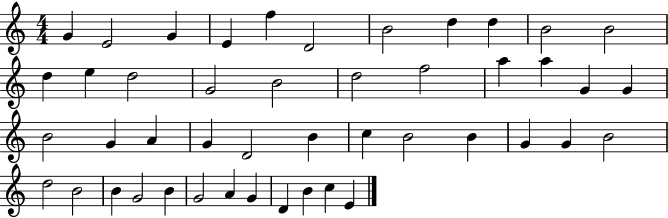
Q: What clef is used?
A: treble